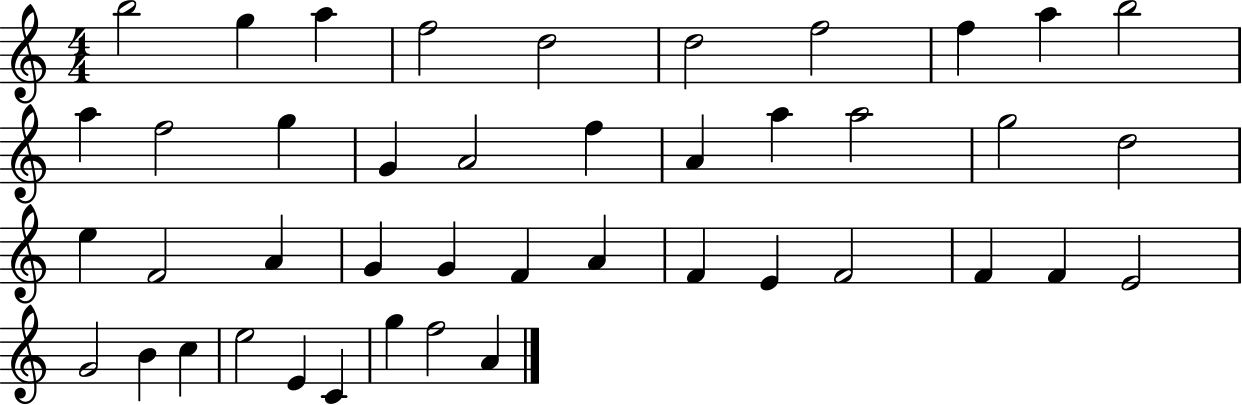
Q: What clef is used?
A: treble